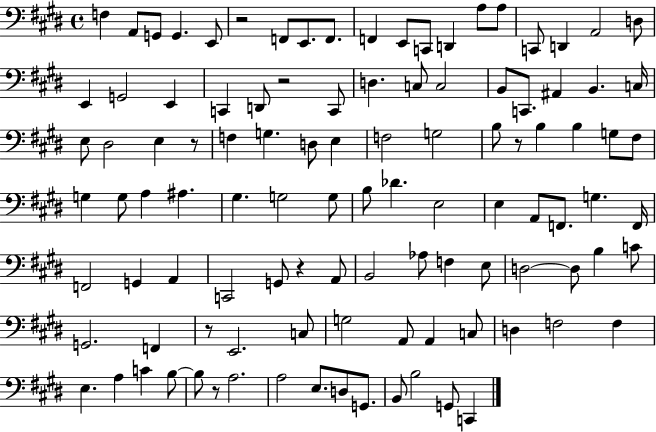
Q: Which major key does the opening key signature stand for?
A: E major